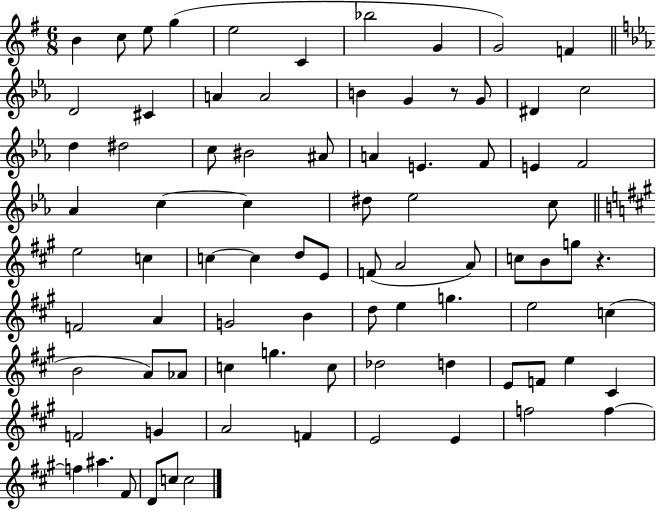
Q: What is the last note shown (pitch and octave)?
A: C5